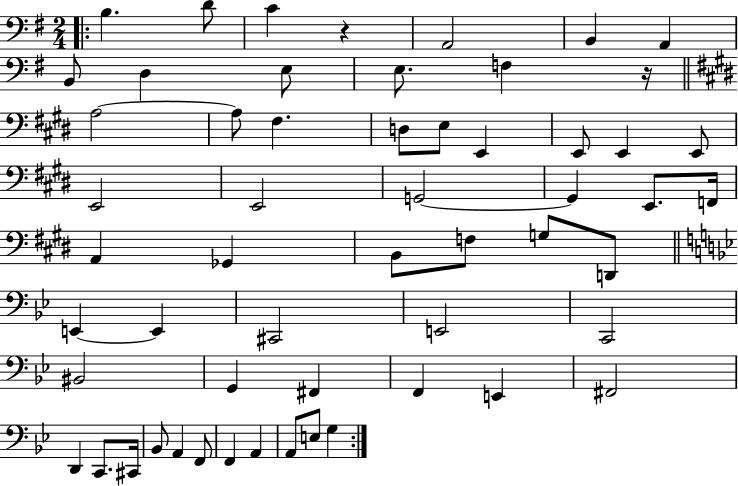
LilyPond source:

{
  \clef bass
  \numericTimeSignature
  \time 2/4
  \key g \major
  \repeat volta 2 { \bar ".|:" b4. d'8 | c'4 r4 | a,2 | b,4 a,4 | \break b,8 d4 e8 | e8. f4 r16 | \bar "||" \break \key e \major a2~ | a8 fis4. | d8 e8 e,4 | e,8 e,4 e,8 | \break e,2 | e,2 | g,2~ | g,4 e,8. f,16 | \break a,4 ges,4 | b,8 f8 g8 d,8 | \bar "||" \break \key g \minor e,4~ e,4 | cis,2 | e,2 | c,2 | \break bis,2 | g,4 fis,4 | f,4 e,4 | fis,2 | \break d,4 c,8. cis,16 | bes,8 a,4 f,8 | f,4 a,4 | a,8 e8 g4 | \break }
}